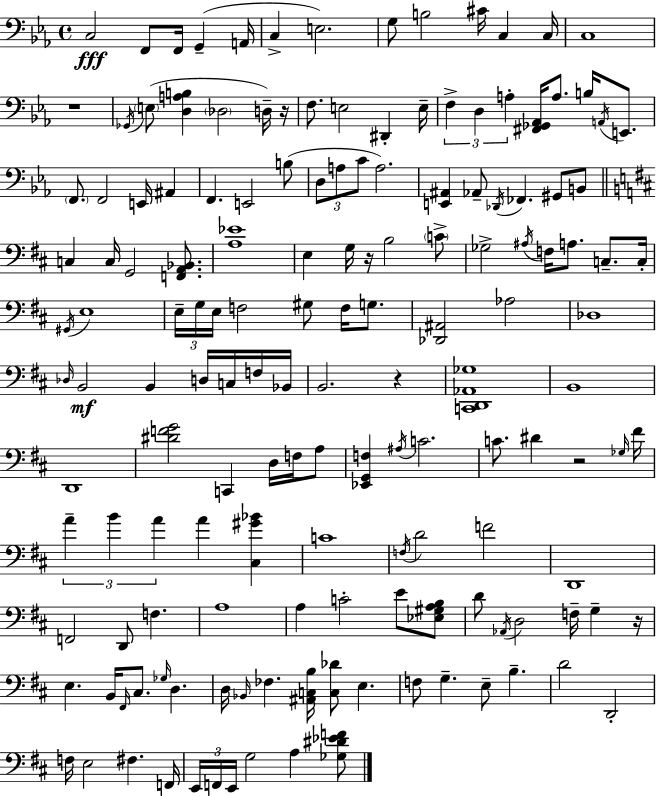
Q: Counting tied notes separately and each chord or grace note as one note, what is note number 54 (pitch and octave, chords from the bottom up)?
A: G3